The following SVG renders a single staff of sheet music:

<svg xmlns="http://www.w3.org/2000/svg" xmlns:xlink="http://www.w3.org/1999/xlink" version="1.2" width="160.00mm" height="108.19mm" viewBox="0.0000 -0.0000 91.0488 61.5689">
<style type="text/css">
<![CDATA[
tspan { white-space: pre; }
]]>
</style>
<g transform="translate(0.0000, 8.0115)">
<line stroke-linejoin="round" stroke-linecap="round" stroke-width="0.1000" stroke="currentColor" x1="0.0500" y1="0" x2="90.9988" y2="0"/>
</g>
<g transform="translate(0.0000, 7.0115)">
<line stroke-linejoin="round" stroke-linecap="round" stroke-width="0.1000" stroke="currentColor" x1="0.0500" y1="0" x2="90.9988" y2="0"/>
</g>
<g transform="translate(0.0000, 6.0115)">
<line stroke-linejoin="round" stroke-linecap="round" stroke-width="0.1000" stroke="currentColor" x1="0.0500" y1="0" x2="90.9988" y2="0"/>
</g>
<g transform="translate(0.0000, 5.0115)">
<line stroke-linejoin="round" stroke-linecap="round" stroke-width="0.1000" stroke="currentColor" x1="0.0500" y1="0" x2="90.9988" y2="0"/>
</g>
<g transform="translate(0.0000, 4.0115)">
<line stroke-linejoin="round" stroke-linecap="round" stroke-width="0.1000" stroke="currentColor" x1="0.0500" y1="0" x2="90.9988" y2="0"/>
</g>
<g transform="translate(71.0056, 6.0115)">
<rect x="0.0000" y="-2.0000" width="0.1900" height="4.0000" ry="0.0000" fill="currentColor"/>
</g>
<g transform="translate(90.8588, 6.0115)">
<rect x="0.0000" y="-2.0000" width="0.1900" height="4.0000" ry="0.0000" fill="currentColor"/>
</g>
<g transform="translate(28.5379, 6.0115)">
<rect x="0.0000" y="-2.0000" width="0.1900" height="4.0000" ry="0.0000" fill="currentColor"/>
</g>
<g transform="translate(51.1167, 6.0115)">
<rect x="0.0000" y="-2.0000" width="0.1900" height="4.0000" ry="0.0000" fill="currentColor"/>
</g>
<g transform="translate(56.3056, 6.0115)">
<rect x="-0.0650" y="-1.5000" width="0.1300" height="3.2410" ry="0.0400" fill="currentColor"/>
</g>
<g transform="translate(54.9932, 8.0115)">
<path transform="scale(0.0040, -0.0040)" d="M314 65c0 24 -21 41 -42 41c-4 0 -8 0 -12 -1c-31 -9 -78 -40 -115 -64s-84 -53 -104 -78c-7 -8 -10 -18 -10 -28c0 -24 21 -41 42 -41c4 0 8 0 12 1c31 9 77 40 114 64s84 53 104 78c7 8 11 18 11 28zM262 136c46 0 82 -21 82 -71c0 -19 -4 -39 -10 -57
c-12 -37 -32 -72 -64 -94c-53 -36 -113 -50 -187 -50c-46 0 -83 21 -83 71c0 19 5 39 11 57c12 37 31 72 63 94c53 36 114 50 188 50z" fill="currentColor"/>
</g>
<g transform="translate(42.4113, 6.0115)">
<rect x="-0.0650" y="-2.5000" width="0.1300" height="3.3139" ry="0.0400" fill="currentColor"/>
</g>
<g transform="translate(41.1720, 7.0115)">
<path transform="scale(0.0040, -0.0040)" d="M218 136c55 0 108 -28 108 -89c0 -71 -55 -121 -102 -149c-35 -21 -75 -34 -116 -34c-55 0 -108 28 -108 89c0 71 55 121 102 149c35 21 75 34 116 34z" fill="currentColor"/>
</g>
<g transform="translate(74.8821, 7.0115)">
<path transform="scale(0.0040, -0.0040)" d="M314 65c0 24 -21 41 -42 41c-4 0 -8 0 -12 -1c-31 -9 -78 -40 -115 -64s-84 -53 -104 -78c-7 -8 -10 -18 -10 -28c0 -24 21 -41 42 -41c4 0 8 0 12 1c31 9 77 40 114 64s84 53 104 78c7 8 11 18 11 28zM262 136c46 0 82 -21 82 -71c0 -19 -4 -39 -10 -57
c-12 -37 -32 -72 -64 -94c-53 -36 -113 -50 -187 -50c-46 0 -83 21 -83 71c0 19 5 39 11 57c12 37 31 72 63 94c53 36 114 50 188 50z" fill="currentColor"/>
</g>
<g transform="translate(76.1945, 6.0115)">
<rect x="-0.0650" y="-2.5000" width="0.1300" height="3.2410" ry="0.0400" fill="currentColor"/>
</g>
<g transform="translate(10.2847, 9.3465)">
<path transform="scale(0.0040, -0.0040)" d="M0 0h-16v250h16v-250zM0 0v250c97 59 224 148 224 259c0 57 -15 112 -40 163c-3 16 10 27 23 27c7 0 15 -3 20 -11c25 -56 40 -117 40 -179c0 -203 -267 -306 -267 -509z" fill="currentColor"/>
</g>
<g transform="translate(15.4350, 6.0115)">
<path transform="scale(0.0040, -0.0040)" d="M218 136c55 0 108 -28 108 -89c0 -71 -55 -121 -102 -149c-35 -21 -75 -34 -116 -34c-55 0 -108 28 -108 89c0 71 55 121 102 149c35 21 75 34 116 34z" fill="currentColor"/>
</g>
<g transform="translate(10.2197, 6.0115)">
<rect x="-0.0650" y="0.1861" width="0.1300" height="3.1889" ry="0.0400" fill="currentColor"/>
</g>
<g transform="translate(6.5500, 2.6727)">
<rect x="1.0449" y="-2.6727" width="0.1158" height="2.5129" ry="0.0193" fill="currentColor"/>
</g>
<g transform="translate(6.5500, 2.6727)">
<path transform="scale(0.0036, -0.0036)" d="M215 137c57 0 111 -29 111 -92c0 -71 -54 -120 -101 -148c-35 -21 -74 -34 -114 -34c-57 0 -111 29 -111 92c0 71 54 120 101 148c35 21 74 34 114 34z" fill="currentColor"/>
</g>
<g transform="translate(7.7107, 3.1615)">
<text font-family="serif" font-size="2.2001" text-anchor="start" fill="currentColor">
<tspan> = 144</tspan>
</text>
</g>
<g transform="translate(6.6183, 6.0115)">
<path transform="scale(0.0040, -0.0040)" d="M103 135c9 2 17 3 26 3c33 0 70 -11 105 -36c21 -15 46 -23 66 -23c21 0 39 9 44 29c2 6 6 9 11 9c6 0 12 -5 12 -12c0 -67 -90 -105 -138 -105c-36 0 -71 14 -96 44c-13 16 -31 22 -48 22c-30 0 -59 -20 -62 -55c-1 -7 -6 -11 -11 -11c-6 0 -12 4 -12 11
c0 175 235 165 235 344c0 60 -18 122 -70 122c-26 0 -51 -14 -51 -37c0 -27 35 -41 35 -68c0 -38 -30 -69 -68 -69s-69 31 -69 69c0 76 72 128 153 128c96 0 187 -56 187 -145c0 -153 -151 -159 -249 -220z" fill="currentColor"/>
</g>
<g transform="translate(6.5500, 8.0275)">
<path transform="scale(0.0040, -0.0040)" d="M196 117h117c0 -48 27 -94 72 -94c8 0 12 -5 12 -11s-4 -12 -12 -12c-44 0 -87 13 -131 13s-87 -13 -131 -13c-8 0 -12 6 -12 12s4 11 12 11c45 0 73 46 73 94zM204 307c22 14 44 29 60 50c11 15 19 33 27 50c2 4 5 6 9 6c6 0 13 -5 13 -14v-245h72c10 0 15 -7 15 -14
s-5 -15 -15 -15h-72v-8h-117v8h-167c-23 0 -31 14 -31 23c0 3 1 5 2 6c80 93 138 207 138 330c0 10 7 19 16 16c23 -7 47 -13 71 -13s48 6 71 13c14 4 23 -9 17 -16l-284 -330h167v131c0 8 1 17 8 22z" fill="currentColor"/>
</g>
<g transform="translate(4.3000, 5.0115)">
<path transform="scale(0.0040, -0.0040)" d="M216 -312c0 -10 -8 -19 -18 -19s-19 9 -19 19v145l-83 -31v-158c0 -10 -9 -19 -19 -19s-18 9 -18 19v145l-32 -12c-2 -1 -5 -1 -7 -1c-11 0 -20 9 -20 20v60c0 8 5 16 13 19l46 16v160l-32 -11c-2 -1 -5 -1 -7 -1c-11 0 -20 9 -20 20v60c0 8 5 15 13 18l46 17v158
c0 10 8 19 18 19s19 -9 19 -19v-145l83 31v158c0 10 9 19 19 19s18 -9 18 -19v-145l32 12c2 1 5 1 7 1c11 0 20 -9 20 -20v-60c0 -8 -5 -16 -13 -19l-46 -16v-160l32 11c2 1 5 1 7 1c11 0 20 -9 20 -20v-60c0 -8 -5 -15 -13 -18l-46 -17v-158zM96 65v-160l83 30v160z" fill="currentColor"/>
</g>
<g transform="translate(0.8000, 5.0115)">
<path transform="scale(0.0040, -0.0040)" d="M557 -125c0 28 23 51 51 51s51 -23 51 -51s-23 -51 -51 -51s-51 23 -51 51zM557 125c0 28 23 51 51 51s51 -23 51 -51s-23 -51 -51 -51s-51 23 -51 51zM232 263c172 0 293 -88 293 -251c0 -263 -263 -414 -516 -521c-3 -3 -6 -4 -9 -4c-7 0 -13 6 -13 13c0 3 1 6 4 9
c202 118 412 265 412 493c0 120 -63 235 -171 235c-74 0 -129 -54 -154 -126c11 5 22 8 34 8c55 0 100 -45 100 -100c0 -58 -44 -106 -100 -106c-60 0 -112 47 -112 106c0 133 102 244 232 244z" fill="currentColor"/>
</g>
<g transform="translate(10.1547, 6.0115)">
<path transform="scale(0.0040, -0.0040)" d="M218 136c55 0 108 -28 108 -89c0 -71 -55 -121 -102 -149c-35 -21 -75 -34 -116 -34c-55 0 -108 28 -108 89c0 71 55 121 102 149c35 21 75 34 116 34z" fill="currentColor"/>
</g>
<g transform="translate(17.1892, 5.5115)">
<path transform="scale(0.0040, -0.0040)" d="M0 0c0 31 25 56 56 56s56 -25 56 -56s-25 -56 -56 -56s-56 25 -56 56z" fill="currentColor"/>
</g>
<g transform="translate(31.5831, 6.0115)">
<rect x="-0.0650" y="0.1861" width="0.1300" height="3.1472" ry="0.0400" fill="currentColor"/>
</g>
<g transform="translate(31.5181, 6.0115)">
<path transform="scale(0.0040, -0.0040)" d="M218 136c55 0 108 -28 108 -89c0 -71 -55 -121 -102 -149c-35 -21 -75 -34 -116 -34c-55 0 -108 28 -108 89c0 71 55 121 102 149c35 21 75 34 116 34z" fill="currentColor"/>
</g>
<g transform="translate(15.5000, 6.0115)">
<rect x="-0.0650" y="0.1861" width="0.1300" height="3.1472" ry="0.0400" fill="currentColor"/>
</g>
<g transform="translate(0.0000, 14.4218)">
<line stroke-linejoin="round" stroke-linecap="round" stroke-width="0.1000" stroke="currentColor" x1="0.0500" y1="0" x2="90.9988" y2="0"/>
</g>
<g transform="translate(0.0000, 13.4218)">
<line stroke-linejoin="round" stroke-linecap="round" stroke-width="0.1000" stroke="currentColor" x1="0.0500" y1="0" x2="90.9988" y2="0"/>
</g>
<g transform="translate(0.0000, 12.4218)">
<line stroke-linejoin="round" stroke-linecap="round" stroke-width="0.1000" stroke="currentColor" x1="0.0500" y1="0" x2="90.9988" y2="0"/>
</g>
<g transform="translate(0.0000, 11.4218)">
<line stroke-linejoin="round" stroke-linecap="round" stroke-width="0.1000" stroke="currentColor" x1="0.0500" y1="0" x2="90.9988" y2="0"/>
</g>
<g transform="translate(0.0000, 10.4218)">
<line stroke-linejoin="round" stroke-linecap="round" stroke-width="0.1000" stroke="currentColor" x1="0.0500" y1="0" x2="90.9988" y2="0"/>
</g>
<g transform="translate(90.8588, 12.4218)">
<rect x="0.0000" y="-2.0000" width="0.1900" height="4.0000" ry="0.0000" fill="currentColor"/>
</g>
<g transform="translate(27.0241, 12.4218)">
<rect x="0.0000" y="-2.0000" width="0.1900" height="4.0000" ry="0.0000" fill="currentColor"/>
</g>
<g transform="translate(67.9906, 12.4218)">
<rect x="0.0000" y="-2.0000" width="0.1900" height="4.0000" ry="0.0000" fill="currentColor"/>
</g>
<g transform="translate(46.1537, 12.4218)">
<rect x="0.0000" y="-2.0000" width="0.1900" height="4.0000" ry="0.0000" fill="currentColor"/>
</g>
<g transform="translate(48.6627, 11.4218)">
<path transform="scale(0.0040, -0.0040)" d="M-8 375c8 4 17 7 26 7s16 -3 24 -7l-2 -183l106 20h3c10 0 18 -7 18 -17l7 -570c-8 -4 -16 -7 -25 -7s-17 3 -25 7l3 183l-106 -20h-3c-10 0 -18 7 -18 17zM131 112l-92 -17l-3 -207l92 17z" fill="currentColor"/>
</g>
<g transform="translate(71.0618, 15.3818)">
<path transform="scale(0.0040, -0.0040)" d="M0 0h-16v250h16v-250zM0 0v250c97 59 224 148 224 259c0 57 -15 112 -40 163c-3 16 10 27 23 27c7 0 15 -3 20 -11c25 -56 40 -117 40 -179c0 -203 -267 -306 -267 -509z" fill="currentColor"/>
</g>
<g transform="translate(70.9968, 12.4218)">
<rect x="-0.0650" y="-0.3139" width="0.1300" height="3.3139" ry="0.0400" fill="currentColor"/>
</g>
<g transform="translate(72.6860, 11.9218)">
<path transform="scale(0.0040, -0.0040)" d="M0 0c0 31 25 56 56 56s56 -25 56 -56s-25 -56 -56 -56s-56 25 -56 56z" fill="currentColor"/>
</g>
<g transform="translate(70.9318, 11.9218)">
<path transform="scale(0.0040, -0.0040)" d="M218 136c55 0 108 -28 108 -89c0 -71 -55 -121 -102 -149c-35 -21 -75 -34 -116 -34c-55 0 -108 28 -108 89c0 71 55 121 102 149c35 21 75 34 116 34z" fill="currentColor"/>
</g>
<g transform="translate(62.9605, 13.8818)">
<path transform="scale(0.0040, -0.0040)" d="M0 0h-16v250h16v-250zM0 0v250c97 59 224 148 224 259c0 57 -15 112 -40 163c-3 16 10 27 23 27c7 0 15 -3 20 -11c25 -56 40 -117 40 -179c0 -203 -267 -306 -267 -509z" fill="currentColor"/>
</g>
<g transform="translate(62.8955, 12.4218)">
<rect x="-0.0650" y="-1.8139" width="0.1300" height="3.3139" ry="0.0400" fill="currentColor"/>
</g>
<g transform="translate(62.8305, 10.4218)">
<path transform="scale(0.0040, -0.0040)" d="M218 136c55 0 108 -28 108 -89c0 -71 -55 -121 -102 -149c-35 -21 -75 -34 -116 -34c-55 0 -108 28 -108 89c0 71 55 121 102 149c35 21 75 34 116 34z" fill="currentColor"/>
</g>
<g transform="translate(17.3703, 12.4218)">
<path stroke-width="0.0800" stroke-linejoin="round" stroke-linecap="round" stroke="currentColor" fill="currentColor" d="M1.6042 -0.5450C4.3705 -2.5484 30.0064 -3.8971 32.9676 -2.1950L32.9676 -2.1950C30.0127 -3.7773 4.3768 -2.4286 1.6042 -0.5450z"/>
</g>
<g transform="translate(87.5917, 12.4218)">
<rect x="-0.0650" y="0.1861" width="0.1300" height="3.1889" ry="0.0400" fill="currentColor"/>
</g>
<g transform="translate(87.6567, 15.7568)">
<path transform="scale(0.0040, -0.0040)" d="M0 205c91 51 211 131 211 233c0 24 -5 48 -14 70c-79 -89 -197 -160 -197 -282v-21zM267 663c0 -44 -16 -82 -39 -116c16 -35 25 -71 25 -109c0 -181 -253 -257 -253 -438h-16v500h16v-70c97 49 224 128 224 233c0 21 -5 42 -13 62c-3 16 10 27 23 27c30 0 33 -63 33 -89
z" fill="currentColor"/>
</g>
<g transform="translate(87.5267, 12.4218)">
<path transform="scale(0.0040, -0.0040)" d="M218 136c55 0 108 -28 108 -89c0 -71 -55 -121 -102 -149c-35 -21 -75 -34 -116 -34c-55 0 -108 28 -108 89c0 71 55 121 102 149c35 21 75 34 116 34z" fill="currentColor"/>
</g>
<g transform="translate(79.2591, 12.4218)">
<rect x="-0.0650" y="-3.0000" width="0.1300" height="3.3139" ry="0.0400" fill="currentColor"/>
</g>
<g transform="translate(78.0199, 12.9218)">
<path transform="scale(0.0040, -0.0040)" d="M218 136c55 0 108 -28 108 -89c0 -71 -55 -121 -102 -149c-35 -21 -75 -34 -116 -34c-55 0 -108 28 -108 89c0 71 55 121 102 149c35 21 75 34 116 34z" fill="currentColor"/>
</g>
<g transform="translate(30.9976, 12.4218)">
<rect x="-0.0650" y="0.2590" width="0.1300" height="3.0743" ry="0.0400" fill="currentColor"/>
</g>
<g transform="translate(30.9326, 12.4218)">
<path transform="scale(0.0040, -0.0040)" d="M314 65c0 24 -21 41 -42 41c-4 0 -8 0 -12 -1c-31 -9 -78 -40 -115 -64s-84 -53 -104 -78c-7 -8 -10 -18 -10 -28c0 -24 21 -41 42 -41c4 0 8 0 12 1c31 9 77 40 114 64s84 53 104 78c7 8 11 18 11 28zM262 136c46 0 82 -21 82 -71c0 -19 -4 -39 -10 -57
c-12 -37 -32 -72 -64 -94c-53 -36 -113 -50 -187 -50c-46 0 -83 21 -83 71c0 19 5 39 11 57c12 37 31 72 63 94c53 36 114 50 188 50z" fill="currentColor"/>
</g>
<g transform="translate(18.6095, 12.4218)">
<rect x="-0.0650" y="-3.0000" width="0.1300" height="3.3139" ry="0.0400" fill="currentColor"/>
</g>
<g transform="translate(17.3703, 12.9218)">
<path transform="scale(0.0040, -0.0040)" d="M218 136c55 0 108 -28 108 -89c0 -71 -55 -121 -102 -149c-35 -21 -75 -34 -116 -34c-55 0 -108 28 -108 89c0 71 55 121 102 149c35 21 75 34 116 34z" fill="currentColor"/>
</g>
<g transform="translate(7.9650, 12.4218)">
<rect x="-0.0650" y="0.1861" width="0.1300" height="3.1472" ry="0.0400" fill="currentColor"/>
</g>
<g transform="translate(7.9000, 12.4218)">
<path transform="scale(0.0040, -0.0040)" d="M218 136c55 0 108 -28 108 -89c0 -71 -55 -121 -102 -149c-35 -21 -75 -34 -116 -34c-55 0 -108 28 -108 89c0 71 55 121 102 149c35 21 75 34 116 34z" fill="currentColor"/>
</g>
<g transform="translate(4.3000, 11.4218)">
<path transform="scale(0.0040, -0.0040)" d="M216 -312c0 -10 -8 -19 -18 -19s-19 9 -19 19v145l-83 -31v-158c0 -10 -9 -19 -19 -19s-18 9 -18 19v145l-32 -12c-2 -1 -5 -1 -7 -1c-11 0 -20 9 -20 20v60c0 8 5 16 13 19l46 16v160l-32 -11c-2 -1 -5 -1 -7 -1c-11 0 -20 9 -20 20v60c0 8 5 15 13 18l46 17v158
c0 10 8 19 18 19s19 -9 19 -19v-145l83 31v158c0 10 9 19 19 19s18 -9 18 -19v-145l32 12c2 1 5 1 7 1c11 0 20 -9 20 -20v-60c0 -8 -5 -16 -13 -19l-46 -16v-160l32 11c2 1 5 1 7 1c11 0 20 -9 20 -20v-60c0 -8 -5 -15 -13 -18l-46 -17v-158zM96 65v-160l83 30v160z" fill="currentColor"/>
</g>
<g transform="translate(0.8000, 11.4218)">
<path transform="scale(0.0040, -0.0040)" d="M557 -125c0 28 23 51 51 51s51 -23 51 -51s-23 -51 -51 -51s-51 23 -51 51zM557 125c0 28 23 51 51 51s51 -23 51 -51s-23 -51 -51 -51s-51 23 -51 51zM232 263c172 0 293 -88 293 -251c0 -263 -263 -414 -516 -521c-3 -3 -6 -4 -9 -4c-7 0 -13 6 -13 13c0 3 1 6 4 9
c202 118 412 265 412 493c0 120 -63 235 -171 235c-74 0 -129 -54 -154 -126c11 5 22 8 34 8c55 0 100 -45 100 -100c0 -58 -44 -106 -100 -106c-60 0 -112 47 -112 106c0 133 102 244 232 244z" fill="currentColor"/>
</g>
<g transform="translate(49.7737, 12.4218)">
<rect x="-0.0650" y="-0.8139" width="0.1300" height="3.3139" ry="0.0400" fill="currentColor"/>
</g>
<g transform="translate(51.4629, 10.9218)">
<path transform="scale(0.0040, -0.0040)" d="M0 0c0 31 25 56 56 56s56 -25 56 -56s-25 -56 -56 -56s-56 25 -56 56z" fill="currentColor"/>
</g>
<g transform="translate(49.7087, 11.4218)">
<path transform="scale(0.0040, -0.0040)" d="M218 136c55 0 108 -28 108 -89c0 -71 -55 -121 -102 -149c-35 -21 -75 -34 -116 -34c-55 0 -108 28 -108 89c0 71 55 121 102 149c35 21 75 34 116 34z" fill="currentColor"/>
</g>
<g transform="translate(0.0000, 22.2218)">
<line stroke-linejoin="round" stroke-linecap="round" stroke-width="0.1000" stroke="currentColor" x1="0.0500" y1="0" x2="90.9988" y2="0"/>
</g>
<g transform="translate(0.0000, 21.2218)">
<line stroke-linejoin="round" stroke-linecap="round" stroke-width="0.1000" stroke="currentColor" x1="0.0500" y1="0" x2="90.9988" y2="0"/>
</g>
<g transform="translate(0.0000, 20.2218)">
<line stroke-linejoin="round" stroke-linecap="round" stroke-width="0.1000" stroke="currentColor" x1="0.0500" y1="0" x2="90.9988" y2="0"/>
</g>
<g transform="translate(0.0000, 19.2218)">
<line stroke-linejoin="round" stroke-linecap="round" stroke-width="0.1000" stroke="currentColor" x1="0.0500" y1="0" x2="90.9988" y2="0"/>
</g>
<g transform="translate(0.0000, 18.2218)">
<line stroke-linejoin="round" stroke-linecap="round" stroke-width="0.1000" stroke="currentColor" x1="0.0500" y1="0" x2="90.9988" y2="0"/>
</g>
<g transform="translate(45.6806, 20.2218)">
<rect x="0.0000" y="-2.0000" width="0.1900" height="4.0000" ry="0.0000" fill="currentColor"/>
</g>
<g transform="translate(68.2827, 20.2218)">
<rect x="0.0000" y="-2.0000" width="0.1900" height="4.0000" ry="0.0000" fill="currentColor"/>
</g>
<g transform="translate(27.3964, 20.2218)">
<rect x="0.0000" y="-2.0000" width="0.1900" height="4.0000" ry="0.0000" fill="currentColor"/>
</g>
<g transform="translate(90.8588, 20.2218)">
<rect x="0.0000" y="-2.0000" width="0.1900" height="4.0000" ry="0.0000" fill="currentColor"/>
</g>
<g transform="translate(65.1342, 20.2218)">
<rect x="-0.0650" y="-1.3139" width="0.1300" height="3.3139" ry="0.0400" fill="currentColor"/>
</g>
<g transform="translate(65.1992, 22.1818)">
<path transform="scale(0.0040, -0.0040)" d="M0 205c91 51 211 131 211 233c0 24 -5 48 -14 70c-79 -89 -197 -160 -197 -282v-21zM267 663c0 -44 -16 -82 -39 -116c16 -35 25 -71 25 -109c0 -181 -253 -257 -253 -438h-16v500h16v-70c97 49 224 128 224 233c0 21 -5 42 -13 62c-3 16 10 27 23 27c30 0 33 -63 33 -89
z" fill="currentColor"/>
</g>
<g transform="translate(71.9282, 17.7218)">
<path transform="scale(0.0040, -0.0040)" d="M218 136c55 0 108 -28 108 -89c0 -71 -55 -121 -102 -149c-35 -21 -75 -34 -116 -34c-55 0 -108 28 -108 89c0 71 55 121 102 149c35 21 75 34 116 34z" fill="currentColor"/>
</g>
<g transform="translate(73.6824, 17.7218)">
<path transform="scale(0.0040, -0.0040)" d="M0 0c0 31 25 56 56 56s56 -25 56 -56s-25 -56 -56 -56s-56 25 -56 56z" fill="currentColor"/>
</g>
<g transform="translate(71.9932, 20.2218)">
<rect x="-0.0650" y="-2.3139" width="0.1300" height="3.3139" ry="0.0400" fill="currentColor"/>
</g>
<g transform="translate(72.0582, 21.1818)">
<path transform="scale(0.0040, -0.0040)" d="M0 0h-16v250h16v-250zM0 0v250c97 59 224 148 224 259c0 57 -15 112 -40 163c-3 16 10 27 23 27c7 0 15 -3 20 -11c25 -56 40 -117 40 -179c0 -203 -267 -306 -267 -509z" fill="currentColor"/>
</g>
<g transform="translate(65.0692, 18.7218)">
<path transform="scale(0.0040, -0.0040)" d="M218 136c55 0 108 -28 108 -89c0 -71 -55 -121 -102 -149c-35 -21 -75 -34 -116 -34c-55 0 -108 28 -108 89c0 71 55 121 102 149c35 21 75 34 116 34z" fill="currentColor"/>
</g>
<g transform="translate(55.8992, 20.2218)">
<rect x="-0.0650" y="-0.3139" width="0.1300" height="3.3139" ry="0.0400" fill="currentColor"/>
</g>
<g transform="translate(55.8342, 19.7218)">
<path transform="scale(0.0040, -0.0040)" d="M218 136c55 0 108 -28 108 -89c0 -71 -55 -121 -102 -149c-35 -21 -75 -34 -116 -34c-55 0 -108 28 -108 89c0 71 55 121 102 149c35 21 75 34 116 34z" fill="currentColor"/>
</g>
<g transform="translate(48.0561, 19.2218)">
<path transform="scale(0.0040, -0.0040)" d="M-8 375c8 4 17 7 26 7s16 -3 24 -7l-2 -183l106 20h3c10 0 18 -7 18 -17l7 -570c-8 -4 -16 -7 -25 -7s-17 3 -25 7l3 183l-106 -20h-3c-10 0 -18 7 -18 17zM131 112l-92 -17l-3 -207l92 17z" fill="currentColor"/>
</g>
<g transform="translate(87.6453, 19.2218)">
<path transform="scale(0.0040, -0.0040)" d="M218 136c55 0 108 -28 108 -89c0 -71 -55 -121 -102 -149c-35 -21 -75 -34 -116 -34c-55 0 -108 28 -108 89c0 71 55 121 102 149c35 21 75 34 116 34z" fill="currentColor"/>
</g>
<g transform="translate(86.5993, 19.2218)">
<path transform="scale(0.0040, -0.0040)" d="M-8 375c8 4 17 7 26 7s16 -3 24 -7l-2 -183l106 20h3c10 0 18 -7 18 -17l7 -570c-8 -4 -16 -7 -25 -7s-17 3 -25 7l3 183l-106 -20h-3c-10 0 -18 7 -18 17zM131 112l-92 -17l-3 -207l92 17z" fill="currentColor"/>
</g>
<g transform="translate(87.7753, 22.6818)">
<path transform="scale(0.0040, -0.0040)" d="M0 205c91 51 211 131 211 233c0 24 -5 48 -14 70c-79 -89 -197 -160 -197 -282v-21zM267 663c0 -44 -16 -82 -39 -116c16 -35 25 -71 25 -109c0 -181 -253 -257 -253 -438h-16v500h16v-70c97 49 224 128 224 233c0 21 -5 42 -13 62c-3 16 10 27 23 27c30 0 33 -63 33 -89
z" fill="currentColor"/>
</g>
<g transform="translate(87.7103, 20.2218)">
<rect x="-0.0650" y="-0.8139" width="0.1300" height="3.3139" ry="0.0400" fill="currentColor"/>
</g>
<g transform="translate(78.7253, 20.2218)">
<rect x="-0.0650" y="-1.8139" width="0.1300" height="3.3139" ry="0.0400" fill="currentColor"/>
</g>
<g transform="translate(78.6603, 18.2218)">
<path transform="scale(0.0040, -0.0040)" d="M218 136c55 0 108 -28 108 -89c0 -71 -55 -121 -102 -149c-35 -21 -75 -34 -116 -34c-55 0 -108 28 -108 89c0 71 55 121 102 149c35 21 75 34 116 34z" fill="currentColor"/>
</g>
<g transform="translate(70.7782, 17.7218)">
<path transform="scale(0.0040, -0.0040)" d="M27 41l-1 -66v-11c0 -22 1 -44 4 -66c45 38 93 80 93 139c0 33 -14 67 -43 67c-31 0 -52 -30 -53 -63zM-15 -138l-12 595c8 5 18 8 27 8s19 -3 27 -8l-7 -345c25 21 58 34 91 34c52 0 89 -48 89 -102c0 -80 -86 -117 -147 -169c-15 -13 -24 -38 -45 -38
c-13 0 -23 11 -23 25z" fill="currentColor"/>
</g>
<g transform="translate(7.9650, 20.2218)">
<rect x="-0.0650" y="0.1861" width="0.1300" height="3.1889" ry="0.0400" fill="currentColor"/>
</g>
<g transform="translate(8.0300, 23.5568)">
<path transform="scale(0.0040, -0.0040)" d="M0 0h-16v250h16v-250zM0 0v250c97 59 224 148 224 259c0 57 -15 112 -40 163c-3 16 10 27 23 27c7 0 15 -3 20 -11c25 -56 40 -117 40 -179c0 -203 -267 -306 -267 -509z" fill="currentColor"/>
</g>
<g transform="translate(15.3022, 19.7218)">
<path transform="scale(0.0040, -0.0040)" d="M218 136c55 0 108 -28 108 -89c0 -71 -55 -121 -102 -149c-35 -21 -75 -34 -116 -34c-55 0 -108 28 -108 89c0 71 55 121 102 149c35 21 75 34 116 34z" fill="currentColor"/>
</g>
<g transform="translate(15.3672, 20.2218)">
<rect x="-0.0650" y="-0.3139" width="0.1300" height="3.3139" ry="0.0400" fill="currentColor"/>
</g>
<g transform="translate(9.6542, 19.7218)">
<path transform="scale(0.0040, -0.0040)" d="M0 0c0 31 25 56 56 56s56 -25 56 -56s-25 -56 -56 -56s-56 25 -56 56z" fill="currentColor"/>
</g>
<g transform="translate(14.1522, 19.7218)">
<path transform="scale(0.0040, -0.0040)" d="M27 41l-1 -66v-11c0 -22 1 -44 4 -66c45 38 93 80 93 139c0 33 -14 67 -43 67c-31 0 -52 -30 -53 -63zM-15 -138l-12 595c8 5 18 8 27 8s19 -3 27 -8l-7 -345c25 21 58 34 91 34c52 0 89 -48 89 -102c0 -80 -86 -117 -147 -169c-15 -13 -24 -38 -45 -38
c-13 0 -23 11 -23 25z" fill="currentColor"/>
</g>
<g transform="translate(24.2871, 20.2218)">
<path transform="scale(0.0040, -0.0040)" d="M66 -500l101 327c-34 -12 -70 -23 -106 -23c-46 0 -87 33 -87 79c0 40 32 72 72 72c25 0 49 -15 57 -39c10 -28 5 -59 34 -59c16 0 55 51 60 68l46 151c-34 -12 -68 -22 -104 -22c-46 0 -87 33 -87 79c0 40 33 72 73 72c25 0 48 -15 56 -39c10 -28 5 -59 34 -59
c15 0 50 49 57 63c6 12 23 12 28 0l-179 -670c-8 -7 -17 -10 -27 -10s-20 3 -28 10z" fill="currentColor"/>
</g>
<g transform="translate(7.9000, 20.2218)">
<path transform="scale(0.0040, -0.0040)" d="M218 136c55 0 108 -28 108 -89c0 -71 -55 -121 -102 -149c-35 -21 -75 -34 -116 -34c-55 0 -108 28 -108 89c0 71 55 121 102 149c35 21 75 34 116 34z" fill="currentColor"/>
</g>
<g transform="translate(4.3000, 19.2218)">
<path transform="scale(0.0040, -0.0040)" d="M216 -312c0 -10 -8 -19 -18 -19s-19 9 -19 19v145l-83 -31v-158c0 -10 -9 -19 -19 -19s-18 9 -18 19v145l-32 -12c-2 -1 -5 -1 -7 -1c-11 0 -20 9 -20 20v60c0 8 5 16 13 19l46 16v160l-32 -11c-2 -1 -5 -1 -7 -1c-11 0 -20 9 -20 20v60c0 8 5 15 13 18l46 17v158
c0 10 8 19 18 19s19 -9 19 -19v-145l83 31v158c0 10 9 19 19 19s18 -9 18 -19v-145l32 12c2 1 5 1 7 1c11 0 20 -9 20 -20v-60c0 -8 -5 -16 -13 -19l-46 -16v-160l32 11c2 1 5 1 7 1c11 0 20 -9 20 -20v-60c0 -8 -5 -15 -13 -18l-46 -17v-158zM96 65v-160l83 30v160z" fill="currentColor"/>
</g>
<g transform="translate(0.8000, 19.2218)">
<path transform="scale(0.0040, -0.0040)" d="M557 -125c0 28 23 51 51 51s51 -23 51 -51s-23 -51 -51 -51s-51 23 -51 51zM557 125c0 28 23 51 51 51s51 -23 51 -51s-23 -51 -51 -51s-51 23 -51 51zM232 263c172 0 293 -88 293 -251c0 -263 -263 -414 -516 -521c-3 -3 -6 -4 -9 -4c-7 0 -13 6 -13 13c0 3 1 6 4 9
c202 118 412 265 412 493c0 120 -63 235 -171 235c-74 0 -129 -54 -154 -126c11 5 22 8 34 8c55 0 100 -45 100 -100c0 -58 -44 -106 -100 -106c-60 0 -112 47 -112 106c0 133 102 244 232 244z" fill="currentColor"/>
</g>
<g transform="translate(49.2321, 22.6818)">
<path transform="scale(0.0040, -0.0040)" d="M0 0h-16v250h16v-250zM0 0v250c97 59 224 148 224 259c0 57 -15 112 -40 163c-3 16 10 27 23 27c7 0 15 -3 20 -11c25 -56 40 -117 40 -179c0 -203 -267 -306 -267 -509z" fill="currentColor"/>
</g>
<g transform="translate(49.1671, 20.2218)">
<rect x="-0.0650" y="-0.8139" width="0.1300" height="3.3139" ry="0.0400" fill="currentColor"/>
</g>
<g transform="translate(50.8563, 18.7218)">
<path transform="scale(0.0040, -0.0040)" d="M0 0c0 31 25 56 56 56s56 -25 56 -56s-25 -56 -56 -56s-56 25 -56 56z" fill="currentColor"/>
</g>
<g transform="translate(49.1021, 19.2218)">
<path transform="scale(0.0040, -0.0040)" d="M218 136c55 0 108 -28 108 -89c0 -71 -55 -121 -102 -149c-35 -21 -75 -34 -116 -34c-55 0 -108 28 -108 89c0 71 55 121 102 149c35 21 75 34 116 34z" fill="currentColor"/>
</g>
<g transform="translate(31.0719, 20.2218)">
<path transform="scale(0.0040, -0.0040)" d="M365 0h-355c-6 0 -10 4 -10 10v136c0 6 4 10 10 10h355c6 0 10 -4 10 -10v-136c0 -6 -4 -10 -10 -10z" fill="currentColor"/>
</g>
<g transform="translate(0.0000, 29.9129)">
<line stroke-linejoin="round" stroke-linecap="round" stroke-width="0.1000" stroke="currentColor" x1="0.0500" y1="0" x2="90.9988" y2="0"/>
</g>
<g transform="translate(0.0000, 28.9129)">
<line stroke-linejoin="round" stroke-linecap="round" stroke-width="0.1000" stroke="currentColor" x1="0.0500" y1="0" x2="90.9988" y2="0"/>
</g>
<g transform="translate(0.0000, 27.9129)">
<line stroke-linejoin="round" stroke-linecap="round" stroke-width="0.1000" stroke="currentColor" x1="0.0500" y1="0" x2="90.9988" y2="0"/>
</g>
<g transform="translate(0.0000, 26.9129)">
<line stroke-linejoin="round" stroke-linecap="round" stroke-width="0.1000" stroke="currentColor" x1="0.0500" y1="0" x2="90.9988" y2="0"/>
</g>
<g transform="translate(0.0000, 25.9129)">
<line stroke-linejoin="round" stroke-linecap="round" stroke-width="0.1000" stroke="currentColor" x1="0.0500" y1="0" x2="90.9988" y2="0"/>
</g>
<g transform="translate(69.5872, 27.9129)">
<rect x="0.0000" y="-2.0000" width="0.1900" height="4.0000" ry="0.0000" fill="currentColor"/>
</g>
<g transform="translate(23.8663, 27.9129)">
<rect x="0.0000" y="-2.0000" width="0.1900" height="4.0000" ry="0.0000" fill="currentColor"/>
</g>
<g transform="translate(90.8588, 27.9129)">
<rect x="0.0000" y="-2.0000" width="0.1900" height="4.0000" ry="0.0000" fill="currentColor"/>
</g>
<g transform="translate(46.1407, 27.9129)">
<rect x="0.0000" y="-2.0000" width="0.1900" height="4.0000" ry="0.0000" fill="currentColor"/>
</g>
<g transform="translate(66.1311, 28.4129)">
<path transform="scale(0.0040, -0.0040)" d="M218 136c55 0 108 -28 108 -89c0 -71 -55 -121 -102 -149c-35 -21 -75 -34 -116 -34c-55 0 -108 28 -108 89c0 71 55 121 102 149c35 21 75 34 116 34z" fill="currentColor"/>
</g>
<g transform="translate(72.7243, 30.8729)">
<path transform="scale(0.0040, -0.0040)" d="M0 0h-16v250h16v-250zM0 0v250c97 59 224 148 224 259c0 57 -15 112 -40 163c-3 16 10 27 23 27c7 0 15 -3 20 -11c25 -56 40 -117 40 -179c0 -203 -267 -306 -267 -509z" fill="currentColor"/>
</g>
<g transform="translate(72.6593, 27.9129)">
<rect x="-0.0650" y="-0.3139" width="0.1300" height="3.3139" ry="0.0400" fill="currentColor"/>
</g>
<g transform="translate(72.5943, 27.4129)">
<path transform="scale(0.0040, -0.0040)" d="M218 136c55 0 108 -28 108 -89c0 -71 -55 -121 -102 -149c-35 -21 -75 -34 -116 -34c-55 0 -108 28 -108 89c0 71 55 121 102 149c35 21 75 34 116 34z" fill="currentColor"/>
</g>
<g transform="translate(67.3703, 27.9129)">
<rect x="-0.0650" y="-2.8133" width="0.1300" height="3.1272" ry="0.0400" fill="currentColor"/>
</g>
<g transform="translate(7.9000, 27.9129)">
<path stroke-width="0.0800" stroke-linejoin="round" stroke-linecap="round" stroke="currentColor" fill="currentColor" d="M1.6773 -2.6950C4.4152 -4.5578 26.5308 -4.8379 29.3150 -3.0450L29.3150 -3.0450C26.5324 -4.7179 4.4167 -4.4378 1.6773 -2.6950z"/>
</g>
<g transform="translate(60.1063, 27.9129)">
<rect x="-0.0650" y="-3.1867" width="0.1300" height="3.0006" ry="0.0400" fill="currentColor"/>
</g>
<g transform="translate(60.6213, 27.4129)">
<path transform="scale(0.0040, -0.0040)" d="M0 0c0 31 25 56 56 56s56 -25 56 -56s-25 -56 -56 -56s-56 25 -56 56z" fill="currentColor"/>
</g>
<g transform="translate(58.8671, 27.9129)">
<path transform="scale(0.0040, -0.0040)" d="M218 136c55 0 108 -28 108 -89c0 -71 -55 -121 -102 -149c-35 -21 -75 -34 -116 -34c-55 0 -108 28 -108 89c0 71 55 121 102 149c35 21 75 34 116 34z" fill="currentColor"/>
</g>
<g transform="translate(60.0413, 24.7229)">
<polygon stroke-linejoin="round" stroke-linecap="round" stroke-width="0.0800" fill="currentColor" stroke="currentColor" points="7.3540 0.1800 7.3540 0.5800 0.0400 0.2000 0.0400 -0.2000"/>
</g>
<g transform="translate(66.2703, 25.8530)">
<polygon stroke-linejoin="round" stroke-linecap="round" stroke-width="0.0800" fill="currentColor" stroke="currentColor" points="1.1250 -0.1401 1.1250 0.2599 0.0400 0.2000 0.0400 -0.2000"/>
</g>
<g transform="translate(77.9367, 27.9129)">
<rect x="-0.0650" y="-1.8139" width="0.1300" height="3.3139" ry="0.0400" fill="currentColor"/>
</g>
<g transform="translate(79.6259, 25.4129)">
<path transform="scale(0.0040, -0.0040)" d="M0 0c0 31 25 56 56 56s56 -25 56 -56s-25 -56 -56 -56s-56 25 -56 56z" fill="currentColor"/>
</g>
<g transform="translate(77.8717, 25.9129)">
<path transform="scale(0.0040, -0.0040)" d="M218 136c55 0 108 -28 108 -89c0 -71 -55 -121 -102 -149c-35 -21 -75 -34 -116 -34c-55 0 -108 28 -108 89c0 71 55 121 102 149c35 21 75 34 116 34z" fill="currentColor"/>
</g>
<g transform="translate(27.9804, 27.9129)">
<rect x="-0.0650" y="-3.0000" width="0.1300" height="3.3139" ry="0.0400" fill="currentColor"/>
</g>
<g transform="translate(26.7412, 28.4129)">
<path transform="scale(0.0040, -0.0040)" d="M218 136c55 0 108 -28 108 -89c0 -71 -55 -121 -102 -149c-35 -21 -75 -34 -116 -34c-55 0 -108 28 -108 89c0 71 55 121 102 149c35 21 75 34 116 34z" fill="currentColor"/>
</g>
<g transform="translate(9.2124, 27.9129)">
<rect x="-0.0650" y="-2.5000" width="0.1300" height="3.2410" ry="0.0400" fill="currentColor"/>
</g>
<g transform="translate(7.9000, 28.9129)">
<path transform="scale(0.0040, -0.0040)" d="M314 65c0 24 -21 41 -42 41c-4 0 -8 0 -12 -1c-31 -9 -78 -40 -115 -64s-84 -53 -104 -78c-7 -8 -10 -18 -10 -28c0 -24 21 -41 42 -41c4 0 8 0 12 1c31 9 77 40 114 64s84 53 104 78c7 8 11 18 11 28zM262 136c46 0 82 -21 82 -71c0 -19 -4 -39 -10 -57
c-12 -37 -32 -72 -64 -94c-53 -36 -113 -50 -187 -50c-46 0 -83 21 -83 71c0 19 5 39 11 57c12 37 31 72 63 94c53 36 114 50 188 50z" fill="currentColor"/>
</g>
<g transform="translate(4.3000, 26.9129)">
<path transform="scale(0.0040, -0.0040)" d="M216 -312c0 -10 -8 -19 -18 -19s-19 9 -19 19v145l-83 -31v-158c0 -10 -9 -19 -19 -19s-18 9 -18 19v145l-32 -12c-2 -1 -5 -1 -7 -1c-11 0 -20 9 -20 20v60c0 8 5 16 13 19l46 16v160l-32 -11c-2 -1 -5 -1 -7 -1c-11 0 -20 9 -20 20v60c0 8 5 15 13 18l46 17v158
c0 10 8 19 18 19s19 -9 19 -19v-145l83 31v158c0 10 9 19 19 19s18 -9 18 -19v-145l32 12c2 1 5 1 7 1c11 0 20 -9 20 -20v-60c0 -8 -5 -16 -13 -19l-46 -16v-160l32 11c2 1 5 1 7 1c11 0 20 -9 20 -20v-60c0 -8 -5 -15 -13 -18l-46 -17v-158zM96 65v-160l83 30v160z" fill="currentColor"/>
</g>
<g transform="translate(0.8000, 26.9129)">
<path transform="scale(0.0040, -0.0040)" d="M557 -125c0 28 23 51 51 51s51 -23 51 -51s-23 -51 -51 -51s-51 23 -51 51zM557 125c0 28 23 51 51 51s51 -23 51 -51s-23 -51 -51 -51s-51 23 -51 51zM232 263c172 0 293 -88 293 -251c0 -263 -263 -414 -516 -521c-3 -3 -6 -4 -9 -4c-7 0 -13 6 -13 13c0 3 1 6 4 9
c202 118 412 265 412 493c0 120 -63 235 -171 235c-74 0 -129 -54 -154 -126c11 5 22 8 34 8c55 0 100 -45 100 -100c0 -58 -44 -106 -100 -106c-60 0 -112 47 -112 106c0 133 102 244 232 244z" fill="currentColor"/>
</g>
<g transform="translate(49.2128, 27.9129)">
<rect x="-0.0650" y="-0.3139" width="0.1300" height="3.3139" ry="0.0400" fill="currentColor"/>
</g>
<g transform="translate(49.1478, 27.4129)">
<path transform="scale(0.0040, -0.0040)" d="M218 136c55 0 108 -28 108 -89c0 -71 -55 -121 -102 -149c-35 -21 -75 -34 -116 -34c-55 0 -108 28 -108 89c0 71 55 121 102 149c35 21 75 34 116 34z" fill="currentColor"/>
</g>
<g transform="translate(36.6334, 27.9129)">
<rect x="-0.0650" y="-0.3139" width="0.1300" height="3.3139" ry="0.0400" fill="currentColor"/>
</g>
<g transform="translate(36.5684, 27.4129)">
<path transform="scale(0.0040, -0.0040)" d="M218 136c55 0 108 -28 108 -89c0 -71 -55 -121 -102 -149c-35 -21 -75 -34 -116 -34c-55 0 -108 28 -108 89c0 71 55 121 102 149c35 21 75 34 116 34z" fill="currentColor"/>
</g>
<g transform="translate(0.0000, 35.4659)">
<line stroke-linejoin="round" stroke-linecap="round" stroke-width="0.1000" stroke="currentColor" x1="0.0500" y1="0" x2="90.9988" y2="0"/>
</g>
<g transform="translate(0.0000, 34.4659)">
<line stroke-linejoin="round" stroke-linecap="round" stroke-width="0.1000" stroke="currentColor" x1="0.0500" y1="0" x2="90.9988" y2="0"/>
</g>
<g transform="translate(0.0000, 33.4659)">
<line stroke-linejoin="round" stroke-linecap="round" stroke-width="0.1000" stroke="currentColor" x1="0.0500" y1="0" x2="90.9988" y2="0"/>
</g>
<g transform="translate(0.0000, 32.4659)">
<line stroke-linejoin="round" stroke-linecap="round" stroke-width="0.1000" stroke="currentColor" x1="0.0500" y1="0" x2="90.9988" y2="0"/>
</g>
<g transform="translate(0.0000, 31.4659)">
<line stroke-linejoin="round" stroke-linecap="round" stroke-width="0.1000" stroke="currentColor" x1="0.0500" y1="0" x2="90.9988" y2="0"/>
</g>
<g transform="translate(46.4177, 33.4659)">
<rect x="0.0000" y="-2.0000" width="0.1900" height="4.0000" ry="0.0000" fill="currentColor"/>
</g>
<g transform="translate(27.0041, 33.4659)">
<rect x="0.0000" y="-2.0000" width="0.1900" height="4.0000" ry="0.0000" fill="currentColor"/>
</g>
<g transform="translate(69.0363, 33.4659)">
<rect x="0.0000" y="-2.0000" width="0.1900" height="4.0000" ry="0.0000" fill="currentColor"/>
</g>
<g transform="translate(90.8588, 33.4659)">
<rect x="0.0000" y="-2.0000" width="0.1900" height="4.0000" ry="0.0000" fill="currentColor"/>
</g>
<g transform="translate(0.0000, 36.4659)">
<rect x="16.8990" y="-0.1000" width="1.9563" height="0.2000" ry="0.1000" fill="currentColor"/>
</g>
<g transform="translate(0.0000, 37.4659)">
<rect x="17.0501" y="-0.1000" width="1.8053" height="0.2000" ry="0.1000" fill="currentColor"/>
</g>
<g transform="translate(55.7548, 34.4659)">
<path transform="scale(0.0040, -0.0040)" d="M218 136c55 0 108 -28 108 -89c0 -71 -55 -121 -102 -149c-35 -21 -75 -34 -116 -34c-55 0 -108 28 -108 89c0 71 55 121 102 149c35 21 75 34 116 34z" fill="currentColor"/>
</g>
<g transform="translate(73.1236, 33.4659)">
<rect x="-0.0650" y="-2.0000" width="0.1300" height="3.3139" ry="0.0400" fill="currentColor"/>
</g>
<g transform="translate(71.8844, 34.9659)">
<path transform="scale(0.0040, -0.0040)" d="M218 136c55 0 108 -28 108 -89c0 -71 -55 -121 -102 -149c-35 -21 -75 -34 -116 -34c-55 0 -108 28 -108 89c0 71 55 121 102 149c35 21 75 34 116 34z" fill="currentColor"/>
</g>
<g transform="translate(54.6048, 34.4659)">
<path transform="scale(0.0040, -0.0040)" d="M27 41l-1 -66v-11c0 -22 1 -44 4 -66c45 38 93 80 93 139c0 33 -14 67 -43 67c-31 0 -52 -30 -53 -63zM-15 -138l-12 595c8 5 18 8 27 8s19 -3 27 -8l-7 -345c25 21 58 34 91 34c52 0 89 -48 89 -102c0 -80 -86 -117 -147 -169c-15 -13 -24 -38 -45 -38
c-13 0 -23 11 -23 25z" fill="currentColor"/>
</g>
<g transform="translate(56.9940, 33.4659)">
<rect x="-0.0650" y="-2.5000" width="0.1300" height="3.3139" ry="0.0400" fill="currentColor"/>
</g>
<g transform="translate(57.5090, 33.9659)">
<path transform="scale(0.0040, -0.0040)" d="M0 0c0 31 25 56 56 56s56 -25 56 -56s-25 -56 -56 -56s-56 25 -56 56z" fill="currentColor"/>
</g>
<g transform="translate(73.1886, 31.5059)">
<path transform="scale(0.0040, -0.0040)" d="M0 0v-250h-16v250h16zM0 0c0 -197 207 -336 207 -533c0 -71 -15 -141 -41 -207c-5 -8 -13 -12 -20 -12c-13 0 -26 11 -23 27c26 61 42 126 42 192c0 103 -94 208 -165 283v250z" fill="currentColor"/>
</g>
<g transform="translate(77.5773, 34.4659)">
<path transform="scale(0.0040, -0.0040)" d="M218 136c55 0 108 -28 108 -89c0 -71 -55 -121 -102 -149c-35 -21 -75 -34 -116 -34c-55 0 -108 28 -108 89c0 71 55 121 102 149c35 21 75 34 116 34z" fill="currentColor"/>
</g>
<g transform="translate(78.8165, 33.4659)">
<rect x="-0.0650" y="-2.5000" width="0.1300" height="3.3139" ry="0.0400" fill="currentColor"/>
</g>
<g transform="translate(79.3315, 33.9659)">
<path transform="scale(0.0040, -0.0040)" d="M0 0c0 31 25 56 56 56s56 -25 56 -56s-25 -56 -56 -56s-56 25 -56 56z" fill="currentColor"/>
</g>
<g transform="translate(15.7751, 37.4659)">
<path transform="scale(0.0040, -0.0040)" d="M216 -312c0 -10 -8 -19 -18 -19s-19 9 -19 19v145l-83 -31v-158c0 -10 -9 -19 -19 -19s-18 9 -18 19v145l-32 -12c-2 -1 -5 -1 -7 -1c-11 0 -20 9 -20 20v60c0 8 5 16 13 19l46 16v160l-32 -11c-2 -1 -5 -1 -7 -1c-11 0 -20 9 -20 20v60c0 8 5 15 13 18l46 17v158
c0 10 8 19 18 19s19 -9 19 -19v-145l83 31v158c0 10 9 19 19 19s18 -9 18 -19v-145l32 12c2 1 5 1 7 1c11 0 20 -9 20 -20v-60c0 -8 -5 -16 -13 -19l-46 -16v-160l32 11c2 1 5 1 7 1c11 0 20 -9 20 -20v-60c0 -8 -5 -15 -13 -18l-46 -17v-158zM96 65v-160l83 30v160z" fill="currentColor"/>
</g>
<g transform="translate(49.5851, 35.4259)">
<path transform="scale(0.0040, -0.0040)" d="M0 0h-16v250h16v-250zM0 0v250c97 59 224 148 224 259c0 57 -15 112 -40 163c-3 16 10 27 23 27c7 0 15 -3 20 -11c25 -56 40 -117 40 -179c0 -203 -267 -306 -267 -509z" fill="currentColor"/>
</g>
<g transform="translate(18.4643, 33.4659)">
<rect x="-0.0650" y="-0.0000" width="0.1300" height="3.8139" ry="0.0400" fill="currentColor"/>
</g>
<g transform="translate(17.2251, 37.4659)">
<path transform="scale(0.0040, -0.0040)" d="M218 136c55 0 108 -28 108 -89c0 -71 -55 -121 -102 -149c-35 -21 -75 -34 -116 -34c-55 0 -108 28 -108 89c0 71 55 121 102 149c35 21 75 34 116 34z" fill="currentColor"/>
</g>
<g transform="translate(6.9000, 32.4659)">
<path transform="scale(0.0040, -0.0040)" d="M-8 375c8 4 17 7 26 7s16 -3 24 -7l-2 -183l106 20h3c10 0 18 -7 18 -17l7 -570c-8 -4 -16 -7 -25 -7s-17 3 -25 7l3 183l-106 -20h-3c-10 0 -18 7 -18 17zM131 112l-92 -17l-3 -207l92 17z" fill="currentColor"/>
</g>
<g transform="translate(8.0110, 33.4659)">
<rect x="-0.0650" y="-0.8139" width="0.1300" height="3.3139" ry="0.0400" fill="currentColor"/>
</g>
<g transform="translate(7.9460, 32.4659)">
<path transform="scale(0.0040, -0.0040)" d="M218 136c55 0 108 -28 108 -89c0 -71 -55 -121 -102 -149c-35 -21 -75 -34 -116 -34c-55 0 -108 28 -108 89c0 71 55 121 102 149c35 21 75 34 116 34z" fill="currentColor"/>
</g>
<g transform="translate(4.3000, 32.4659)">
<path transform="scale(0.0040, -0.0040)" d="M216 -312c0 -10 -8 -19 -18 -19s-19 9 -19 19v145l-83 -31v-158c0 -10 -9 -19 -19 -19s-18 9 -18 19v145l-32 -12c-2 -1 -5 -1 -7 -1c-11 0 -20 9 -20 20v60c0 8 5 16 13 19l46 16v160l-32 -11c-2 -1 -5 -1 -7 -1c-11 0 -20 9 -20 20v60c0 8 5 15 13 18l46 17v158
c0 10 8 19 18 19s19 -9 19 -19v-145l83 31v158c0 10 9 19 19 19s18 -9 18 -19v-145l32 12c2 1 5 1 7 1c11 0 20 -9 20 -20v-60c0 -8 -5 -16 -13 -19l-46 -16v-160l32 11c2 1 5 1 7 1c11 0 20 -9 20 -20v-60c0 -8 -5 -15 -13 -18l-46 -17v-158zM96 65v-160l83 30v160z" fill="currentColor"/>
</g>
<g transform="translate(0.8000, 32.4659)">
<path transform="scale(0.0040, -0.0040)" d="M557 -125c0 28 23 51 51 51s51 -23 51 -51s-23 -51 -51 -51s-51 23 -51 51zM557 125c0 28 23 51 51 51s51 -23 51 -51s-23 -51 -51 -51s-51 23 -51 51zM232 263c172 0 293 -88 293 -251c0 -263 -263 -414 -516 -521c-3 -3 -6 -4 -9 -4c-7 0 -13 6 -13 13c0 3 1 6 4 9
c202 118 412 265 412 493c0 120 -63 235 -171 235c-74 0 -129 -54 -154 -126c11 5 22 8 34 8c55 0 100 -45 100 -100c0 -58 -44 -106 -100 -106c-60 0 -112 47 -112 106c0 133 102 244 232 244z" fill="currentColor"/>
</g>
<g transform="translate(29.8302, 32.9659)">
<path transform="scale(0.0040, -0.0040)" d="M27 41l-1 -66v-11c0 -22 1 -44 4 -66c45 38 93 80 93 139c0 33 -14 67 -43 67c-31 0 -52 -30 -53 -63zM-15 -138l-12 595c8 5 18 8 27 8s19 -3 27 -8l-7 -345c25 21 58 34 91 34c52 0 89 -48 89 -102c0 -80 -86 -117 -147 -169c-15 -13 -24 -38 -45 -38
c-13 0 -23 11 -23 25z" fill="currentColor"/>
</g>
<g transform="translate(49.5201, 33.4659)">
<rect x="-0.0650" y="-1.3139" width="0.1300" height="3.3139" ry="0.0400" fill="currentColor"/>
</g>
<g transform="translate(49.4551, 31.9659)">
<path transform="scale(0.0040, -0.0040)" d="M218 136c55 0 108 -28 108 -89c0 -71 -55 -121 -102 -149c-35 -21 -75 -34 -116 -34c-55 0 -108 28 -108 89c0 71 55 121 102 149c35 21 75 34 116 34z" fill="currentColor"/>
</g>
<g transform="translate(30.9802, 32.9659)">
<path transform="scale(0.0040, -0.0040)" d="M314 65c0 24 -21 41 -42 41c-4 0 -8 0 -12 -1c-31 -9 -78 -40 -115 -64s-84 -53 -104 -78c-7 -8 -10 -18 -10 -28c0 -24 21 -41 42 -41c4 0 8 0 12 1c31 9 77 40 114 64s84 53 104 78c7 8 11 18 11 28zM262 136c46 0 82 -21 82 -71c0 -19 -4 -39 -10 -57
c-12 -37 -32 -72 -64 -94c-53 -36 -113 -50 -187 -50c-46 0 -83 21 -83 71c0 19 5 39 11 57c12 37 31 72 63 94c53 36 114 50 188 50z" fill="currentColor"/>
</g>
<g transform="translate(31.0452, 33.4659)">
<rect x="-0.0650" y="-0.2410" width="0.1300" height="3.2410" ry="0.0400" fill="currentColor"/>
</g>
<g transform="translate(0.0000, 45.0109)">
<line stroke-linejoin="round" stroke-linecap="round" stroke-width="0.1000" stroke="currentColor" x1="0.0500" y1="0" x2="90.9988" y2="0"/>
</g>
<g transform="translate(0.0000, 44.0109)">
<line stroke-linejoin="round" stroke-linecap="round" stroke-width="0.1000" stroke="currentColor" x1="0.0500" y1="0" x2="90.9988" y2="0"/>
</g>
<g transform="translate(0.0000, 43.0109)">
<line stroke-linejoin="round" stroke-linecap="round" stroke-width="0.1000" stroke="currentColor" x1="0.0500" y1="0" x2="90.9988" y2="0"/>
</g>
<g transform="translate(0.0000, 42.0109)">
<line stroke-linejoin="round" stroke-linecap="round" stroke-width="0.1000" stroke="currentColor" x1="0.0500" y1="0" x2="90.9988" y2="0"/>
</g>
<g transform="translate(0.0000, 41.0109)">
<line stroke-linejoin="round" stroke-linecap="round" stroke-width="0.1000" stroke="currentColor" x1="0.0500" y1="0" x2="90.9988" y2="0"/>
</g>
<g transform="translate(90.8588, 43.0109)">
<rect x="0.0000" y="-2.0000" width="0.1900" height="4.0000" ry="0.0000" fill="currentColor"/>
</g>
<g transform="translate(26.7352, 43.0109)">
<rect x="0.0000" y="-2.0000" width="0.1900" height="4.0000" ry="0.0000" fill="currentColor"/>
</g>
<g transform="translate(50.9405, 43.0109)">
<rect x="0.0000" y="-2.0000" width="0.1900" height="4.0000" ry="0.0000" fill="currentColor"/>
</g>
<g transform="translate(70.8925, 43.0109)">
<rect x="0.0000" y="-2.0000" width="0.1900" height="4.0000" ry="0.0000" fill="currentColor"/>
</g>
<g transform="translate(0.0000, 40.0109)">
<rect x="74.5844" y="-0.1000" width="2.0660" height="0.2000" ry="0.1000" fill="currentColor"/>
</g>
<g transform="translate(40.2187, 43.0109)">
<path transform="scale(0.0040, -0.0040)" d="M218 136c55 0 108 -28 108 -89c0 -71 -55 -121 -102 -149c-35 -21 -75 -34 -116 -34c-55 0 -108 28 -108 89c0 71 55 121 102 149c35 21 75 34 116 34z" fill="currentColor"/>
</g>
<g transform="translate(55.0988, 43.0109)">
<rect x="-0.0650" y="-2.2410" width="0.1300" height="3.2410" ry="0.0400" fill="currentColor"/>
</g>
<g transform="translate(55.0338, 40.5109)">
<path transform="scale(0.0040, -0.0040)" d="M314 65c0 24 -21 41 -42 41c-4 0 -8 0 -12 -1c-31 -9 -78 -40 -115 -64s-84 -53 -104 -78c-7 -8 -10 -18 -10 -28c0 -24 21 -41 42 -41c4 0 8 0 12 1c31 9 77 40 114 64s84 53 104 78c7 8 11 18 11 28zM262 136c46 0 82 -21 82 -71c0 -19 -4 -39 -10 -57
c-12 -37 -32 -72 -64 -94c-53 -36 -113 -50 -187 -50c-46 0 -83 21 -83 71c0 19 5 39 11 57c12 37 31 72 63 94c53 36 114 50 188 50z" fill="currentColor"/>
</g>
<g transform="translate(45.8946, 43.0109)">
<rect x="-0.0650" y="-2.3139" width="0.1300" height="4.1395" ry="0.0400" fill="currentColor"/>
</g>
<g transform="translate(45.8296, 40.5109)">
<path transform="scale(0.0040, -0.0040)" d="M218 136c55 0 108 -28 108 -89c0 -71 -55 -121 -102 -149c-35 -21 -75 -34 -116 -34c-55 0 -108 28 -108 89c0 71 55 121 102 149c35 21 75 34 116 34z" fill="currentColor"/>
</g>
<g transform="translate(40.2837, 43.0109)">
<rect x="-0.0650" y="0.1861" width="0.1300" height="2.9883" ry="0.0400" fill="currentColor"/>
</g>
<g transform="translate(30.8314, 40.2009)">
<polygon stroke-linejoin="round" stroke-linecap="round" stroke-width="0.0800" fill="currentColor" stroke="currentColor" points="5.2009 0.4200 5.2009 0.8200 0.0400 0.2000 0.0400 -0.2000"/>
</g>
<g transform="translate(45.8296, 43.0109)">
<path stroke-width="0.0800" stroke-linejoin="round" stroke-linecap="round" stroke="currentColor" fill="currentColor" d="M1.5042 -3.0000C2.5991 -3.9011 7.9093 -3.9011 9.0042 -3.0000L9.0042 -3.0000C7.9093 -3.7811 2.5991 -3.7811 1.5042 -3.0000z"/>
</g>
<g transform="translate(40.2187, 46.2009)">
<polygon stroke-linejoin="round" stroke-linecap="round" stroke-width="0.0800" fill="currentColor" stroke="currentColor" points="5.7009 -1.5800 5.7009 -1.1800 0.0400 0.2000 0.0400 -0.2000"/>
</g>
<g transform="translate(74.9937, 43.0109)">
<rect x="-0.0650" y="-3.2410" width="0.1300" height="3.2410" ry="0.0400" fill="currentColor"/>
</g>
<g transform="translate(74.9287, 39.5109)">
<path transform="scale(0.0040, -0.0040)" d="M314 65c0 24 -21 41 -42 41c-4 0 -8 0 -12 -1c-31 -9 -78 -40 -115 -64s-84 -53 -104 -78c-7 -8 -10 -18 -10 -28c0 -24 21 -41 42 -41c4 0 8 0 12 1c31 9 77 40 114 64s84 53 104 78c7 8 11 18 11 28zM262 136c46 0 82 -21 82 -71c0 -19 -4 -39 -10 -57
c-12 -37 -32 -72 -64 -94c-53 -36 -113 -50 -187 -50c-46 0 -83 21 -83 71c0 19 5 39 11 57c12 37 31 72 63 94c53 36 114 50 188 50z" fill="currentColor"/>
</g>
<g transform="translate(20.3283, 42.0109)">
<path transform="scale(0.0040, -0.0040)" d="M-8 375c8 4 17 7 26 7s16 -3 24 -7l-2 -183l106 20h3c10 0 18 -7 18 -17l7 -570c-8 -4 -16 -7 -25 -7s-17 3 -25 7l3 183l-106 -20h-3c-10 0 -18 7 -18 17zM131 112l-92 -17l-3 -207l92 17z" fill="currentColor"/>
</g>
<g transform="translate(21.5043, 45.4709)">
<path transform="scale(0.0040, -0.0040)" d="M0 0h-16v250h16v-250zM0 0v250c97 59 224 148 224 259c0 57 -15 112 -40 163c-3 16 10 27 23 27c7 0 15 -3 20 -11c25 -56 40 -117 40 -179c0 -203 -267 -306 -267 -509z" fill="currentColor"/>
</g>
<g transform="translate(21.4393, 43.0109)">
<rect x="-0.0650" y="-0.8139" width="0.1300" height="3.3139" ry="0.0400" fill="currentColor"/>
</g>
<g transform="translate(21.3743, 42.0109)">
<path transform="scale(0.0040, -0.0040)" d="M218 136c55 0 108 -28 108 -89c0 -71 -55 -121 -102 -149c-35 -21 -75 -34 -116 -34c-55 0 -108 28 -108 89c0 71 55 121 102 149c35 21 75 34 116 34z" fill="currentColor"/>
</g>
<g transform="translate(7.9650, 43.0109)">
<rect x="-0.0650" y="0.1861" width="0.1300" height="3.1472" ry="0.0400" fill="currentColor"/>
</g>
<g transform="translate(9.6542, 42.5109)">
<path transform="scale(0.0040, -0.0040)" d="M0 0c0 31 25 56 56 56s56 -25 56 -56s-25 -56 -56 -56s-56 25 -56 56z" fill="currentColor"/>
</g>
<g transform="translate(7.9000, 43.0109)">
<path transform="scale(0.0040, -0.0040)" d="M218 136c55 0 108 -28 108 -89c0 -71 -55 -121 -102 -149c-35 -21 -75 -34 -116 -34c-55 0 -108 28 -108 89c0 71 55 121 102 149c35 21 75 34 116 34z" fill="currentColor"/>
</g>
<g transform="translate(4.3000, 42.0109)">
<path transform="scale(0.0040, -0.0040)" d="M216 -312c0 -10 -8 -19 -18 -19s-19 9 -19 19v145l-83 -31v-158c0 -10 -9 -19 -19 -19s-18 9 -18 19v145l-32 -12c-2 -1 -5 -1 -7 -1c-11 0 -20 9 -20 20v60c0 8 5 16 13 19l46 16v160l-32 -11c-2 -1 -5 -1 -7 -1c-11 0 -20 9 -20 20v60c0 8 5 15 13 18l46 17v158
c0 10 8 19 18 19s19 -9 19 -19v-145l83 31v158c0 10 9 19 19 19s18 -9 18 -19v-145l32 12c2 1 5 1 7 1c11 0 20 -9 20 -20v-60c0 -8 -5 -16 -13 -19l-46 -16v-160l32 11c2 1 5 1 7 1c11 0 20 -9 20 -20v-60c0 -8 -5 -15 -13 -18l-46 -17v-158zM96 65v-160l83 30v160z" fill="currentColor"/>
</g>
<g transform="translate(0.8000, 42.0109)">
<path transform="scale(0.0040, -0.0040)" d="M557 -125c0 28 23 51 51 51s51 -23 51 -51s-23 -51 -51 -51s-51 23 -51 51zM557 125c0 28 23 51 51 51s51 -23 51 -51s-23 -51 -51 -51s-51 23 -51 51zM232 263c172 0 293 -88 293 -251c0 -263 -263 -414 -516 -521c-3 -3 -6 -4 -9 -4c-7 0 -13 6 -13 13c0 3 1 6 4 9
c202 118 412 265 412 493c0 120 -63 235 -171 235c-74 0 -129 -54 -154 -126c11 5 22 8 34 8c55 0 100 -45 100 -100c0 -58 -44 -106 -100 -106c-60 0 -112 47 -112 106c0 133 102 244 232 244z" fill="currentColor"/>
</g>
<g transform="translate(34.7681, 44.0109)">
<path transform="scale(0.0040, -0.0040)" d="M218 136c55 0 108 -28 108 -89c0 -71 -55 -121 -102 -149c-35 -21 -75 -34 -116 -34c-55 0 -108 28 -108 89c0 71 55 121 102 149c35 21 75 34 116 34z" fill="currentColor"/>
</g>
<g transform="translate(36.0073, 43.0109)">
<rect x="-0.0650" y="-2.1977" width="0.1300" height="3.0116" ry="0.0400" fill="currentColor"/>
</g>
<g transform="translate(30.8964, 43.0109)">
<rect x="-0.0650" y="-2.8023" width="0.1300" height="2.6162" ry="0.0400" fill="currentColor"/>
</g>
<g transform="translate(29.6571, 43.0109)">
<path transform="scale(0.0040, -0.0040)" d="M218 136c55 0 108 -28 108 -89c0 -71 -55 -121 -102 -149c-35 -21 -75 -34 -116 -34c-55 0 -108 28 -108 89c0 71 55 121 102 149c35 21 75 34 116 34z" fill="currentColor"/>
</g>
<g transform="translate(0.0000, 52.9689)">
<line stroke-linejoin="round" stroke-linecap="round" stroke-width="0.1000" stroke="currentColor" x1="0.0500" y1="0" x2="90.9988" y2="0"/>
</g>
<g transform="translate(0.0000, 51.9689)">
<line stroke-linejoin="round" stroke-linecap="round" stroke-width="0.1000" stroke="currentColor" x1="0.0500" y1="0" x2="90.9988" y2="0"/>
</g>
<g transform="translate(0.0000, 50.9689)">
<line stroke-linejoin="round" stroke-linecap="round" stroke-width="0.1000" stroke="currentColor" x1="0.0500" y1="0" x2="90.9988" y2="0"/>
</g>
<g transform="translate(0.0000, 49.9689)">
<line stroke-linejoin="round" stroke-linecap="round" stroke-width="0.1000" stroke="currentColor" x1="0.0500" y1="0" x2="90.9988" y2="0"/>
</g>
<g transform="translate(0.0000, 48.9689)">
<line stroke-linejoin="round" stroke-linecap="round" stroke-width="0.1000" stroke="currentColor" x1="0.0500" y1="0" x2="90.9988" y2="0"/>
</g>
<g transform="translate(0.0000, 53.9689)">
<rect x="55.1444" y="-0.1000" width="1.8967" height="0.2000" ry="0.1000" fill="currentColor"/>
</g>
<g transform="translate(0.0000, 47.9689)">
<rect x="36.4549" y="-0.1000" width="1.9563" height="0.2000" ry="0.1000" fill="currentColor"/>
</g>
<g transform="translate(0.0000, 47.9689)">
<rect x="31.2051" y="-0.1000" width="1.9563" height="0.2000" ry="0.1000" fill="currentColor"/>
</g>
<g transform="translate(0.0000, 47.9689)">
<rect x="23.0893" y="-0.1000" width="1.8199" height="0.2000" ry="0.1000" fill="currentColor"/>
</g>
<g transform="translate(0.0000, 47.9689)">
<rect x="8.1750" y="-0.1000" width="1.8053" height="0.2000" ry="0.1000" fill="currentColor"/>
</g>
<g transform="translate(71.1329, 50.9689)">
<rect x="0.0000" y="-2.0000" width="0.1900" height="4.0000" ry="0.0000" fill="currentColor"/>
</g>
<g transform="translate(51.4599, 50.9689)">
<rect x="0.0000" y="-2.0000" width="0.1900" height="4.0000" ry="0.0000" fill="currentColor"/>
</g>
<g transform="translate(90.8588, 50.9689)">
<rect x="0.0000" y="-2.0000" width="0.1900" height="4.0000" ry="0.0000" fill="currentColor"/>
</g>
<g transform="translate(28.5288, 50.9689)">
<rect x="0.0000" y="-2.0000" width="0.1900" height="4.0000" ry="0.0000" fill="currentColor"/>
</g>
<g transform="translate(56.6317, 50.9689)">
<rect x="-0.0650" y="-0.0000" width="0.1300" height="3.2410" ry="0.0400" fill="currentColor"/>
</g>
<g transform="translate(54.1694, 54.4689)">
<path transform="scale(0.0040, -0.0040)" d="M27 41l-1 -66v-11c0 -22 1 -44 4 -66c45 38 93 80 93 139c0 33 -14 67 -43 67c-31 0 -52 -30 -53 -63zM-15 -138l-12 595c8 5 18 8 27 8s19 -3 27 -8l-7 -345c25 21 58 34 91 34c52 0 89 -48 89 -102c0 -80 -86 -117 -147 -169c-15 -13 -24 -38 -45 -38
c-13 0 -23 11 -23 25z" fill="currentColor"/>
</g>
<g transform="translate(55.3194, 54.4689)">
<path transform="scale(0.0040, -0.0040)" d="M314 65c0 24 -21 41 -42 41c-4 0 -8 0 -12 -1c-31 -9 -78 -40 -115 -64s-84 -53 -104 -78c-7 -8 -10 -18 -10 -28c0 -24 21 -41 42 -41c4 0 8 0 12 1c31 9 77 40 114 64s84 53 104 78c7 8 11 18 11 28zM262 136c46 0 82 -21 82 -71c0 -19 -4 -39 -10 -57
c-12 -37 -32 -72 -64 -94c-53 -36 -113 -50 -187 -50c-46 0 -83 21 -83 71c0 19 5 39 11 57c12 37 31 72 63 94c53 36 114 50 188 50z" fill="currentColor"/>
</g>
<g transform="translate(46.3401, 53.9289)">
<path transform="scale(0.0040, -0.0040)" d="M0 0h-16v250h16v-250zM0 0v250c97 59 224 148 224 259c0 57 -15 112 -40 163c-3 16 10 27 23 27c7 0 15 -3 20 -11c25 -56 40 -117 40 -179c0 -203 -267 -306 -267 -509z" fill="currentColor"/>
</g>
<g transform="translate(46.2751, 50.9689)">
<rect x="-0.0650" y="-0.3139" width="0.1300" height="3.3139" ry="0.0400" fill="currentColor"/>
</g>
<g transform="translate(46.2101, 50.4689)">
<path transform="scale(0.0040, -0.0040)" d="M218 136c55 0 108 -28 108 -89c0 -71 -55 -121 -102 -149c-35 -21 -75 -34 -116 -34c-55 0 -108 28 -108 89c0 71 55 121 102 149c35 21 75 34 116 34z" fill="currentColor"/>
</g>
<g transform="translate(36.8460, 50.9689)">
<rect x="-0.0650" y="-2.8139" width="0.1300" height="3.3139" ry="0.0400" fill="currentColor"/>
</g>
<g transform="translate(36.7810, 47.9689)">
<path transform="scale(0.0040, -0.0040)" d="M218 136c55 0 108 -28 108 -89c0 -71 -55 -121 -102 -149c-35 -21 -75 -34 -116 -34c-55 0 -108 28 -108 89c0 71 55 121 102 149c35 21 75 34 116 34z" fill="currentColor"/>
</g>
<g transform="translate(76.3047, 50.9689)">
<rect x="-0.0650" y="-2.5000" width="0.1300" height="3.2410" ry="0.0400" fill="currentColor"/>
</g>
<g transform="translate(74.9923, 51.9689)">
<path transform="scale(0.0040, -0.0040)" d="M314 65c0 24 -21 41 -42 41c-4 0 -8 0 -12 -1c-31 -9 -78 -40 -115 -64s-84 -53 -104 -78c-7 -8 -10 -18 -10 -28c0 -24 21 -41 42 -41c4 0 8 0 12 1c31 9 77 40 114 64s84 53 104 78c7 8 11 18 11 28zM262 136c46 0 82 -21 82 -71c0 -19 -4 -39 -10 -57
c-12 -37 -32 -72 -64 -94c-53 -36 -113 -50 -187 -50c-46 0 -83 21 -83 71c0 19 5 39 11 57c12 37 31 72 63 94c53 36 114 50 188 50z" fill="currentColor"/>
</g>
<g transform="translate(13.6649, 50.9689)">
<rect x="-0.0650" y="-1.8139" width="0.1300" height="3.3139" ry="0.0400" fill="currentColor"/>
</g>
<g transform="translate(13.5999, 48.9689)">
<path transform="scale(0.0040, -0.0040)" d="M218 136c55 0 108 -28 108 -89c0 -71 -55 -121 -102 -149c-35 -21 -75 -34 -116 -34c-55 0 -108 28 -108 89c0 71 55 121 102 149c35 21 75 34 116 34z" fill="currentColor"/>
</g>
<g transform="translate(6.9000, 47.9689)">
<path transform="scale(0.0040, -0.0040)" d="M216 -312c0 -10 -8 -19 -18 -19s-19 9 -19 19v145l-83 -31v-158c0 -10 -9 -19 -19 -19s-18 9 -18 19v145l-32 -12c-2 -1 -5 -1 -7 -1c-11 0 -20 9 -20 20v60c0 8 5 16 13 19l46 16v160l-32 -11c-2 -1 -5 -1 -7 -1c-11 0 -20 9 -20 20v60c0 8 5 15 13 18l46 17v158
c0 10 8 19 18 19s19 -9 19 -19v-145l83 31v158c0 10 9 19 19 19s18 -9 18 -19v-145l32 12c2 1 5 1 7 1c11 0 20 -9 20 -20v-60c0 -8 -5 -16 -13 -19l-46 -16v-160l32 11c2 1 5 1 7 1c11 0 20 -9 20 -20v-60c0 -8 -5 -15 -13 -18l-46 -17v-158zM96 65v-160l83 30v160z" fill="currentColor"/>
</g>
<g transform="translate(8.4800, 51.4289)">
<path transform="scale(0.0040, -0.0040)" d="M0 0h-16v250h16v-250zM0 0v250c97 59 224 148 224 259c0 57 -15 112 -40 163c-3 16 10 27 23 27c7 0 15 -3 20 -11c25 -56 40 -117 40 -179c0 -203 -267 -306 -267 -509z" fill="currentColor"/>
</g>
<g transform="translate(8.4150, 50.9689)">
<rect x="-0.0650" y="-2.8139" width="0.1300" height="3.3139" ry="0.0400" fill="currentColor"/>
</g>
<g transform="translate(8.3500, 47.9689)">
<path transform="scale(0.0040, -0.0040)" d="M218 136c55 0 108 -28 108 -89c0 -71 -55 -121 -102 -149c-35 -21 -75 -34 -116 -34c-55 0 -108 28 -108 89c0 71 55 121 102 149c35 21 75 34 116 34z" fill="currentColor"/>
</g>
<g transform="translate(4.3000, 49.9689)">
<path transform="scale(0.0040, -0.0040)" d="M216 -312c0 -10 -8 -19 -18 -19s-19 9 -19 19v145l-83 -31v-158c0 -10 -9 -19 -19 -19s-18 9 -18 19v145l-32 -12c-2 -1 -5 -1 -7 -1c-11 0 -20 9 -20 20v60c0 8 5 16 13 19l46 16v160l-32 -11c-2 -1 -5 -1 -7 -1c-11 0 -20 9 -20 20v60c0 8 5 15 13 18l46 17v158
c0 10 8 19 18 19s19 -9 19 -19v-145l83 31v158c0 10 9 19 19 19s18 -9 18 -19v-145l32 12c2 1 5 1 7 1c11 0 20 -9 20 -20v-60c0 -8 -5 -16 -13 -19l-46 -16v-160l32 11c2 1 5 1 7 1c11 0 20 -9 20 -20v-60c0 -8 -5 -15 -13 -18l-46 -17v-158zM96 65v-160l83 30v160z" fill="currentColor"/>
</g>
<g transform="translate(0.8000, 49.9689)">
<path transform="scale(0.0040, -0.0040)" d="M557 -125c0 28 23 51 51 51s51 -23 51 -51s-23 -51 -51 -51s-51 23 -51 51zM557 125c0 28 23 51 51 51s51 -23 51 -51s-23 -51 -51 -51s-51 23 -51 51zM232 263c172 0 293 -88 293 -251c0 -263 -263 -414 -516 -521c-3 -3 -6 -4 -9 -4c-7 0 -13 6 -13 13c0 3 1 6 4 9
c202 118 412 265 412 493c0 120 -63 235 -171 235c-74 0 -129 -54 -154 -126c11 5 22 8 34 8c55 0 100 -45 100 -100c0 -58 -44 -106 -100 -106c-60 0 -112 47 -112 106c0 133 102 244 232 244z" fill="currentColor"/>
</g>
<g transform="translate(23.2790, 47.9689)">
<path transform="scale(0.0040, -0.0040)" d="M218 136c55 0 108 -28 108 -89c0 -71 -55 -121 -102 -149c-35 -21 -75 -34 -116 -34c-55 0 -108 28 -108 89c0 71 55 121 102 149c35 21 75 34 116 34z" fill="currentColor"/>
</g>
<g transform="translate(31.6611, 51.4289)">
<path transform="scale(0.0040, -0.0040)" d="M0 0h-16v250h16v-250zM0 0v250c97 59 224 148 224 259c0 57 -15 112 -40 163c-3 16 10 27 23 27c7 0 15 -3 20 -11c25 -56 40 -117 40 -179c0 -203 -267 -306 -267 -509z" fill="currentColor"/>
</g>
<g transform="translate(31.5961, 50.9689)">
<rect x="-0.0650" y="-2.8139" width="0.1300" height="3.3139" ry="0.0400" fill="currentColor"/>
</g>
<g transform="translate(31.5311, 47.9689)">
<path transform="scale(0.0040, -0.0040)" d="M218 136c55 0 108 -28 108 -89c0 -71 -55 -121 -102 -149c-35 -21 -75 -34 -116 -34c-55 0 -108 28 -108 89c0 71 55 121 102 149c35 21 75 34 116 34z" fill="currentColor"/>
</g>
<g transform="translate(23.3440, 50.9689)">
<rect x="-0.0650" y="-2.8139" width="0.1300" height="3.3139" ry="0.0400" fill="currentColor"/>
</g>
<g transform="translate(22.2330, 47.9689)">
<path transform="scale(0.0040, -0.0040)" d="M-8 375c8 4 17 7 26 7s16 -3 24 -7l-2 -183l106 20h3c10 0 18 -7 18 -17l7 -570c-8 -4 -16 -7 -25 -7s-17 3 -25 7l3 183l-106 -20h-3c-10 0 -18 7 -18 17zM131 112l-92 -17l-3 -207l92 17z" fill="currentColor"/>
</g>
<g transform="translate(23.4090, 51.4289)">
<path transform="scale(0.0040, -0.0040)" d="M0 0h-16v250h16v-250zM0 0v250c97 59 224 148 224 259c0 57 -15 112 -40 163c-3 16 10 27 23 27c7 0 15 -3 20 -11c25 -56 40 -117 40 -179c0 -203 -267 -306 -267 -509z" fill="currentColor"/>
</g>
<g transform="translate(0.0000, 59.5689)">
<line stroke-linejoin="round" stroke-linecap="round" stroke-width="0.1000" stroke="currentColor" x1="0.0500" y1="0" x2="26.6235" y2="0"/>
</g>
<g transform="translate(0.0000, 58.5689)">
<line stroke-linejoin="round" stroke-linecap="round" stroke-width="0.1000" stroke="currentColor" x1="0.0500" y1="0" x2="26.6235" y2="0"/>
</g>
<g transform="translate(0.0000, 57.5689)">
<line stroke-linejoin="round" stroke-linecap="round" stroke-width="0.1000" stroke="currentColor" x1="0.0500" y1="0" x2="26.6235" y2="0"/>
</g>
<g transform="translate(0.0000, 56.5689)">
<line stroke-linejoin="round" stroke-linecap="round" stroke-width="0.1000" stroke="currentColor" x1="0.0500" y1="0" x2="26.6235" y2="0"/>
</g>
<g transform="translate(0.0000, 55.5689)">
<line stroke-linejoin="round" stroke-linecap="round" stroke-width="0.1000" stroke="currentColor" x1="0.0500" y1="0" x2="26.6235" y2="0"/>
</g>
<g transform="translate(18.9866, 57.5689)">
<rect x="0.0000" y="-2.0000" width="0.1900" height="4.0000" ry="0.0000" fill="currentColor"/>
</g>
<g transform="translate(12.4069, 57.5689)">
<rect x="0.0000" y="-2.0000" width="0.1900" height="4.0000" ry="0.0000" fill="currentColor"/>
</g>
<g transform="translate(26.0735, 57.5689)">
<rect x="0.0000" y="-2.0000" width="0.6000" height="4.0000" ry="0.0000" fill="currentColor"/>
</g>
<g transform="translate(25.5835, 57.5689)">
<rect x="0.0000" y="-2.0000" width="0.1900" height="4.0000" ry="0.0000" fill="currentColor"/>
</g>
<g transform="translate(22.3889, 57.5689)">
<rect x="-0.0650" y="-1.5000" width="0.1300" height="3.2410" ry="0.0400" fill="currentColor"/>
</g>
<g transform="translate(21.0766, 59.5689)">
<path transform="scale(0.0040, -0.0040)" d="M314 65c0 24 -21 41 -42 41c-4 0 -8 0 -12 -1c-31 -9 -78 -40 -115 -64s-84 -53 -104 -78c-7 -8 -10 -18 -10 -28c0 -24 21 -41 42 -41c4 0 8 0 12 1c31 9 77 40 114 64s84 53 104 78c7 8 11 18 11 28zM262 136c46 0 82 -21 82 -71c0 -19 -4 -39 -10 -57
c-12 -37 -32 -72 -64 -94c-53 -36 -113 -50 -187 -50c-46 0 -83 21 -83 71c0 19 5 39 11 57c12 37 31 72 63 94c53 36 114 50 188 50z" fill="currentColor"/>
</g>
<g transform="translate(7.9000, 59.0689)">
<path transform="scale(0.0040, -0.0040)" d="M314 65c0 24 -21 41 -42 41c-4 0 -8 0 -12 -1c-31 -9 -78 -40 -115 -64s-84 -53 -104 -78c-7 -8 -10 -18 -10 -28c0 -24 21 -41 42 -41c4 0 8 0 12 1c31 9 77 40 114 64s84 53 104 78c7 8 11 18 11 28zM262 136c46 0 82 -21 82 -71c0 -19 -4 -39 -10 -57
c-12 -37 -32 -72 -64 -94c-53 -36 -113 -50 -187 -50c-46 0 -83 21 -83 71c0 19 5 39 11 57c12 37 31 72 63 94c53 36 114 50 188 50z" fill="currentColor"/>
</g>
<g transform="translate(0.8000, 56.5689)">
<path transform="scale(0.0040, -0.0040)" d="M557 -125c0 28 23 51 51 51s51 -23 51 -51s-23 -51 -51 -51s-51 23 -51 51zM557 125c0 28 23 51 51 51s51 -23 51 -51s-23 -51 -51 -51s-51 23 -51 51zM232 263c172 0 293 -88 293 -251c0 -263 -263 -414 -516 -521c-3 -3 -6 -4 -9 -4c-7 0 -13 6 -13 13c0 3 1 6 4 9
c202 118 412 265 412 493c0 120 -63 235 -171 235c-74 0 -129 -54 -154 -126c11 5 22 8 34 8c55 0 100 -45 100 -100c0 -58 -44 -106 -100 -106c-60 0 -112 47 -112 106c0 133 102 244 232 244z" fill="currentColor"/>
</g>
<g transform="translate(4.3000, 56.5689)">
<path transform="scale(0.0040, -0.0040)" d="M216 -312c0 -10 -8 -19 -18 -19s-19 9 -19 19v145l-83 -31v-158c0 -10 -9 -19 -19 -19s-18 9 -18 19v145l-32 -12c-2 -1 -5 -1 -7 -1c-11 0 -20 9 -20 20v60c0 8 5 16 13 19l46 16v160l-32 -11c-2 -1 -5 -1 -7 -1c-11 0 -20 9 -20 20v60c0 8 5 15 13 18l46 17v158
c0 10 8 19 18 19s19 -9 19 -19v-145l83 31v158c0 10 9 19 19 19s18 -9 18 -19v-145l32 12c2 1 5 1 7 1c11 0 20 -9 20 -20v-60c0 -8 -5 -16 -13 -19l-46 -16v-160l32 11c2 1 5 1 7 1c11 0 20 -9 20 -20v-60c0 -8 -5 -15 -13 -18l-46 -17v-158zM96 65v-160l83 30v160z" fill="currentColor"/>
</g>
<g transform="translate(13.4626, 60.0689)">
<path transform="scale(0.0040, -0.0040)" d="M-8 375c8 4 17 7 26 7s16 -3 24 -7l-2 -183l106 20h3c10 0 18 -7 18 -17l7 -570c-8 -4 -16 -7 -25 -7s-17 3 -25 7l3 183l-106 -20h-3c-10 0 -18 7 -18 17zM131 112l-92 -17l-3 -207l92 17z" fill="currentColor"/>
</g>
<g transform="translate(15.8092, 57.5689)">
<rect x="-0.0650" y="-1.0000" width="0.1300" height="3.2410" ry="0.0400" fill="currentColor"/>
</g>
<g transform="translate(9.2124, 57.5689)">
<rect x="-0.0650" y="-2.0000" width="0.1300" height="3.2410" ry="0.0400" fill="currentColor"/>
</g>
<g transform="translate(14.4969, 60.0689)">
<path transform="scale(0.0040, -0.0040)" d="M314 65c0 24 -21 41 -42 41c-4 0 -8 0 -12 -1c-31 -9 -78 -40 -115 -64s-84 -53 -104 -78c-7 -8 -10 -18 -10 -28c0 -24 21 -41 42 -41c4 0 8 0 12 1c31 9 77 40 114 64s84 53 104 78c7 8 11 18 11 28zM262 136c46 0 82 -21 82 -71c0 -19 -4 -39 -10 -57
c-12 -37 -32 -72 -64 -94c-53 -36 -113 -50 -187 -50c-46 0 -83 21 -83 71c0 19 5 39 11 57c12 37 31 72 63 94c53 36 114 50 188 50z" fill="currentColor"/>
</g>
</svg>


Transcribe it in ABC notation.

X:1
T:
M:2/4
L:1/8
Q:1/4=144
K:G clef=bass
D, D,3 | D,2 B,,2 | G,,4 | B,,4 |
D,2 (C,2 | D,4 | =F,3) A, | E,3/2 C,2 D,/2 |
D,3/2 _E,2 z/2 | z4 | =F,3/2 E,2 G,/2 | _B,3/2 A,2 =F,/2 |
(B,,4 | C,2 E,2) | E,2 D,3/2 C,/2 | E, A,3 |
=F,2 ^C,,2 | _E,4 | G, _B,,3 | A,, B,,3 |
D,3 =F, | D, B,, D, B,- | B,4 | D4 |
^C A,2 =C | C C2 E, | _D,,4 | B,,4 |
A,,4 | =F,,4 | G,,4 |]